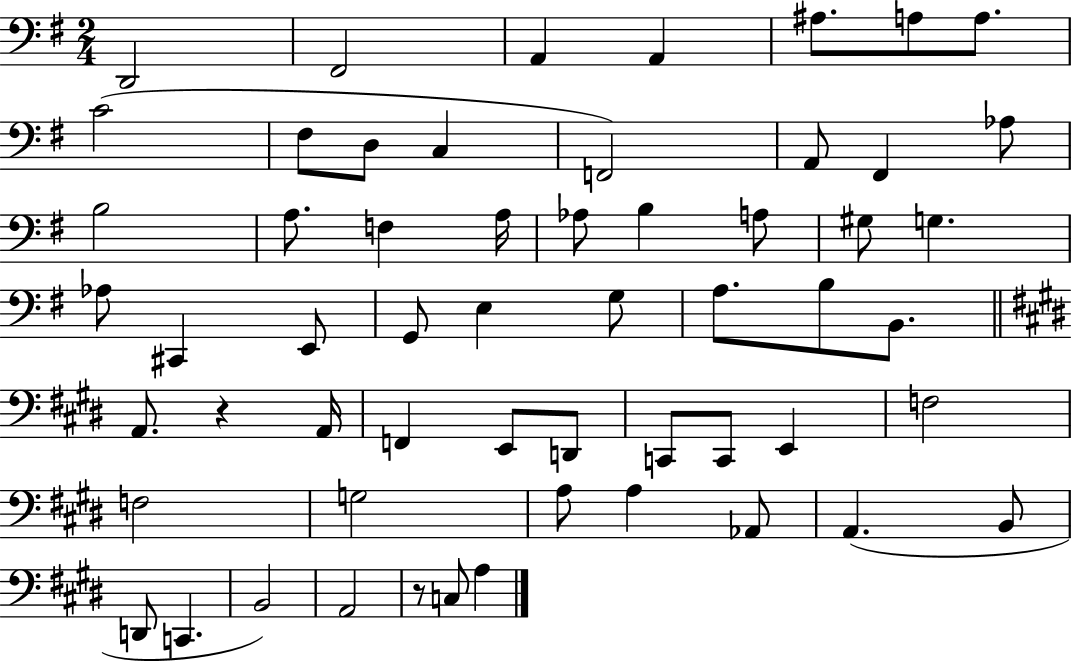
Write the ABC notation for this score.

X:1
T:
M:2/4
L:1/8
K:G clef=bass
D,,4 | F,,4 | A,,2 A,,2 | ^A,3/2 =A, =A,3/2 |
(C4 | F, D, C,2 | =F,,4) | A,, F,,2 _A, |
B,4 | A,3/2 =F,2 A,/2 | _A, B,2 =A, | ^G, =G,3 |
_A, ^C,,2 E,, | G,, E,2 G, | A,3/2 B, B,,3/2 ||
K:E clef=bass
A,,3/2 z2 A,,/2 | =F,,2 E,, =D,, | =C,, =C,, E,,2 | =F,4 |
=F,4 | =G,4 | A, A,2 _A,, | (A,,3 B,, |
=D,, =C,,3 | B,,4) | A,,4 | z =C, A,2 |]